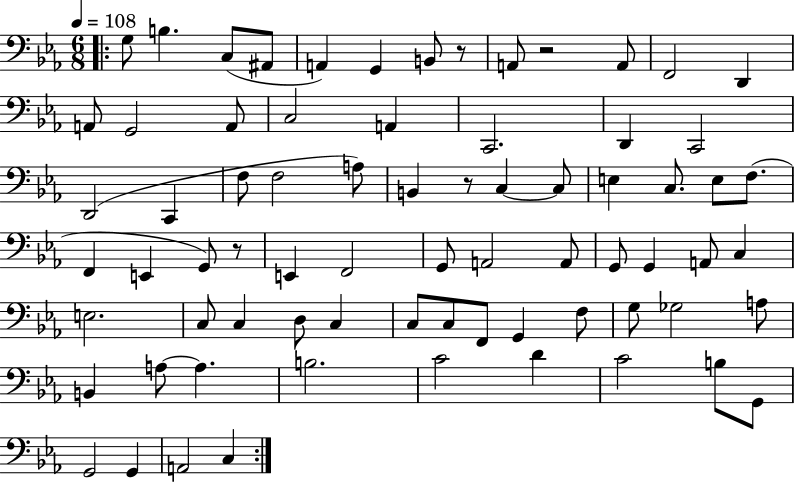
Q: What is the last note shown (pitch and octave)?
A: C3